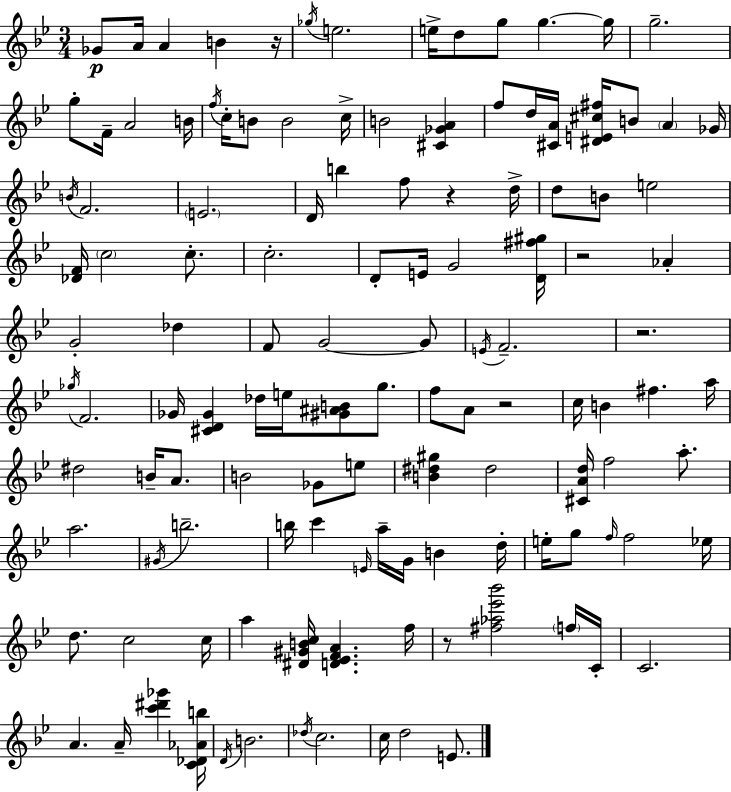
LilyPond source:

{
  \clef treble
  \numericTimeSignature
  \time 3/4
  \key g \minor
  ges'8\p a'16 a'4 b'4 r16 | \acciaccatura { ges''16 } e''2. | e''16-> d''8 g''8 g''4.~ g''16 | g''2.-- | \break g''8-. f'16-- a'2 b'16 | \acciaccatura { f''16 } c''16-. b'8 b'2 c''16-> | b'2 <cis' ges' a'>4 | f''8 d''16 <cis' a'>16 <dis' e' cis'' fis''>16 b'8 \parenthesize a'4 ges'16 | \break \acciaccatura { b'16 } f'2. | \parenthesize e'2. | d'16 b''4 f''8 r4 d''16-> | d''8 b'8 e''2 | \break <des' f'>16 \parenthesize c''2 c''8.-. | c''2.-. | d'8-. e'16 g'2 <d' fis'' gis''>16 | r2 aes'4-. | \break g'2-. des''4 | f'8 g'2~ g'8 | \acciaccatura { e'16 } f'2.-- | r2. | \break \acciaccatura { ges''16 } f'2. | ges'16 <cis' d' ges'>4 des''16 e''16 <gis' ais' b'>8 g''8. | f''8 a'8 r2 | c''16 b'4 fis''4. a''16 | \break dis''2 b'16-- a'8. | b'2 ges'8 e''8 | <b' dis'' gis''>4 dis''2 | <cis' a' d''>16 f''2 a''8.-. | \break a''2. | \acciaccatura { gis'16 } b''2.-- | b''16 c'''4 \grace { e'16 } a''16-- g'16 b'4 d''16-. | e''16-. g''8 \grace { f''16 } f''2 ees''16 | \break d''8. c''2 c''16 | a''4 <dis' gis' b' c''>16 <d' ees' f' a'>4. f''16 | r8 <fis'' aes'' ees''' bes'''>2 \parenthesize f''16 c'16-. | c'2. | \break a'4. a'16-- <c''' dis''' ges'''>4 <c' des' aes' b''>16 | \acciaccatura { d'16 } b'2. | \acciaccatura { des''16 } c''2. | c''16 d''2 e'8. | \break \bar "|."
}